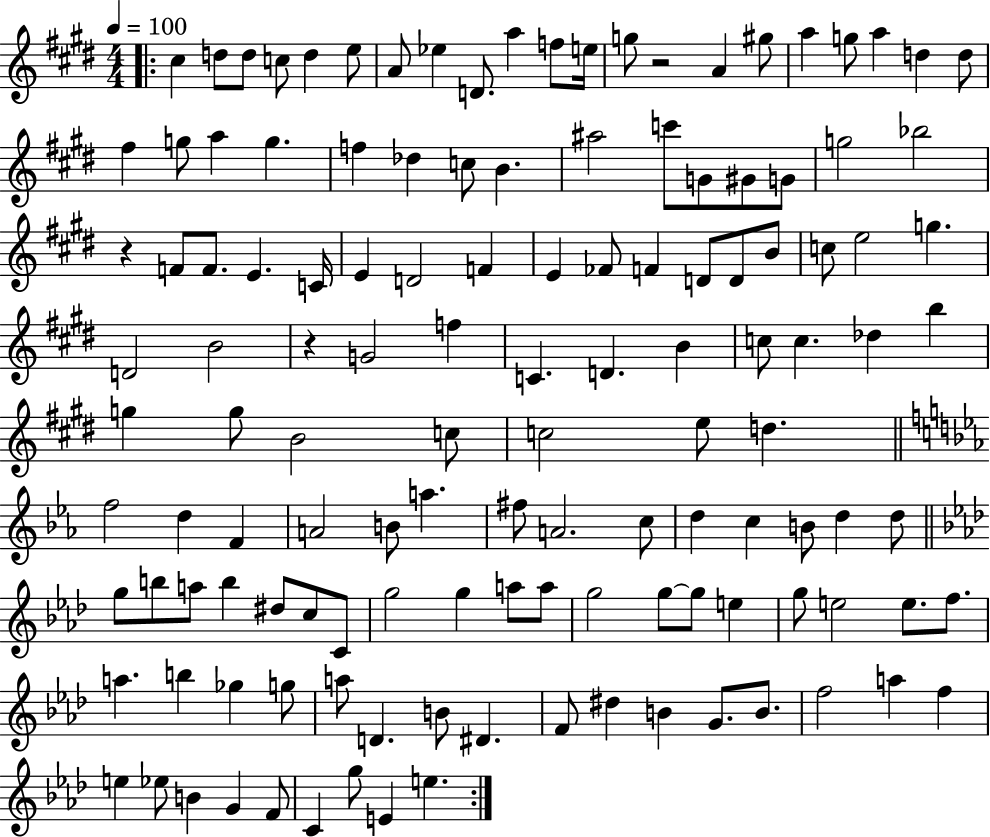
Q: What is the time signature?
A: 4/4